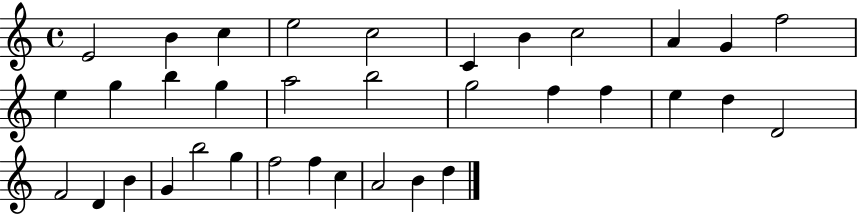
{
  \clef treble
  \time 4/4
  \defaultTimeSignature
  \key c \major
  e'2 b'4 c''4 | e''2 c''2 | c'4 b'4 c''2 | a'4 g'4 f''2 | \break e''4 g''4 b''4 g''4 | a''2 b''2 | g''2 f''4 f''4 | e''4 d''4 d'2 | \break f'2 d'4 b'4 | g'4 b''2 g''4 | f''2 f''4 c''4 | a'2 b'4 d''4 | \break \bar "|."
}